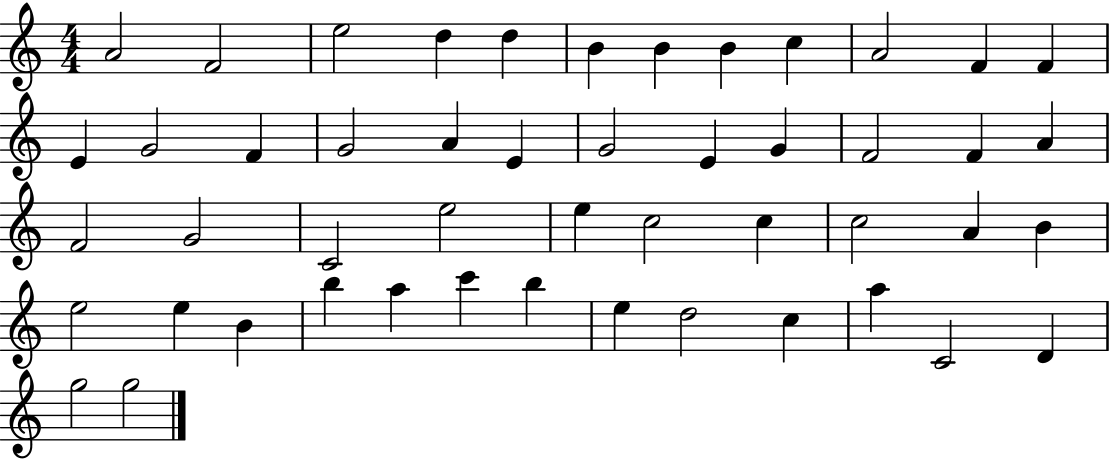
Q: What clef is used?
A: treble